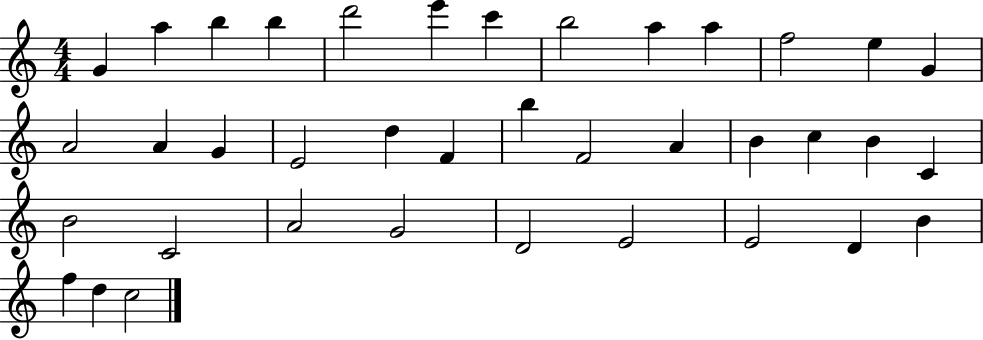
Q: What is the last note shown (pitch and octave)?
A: C5